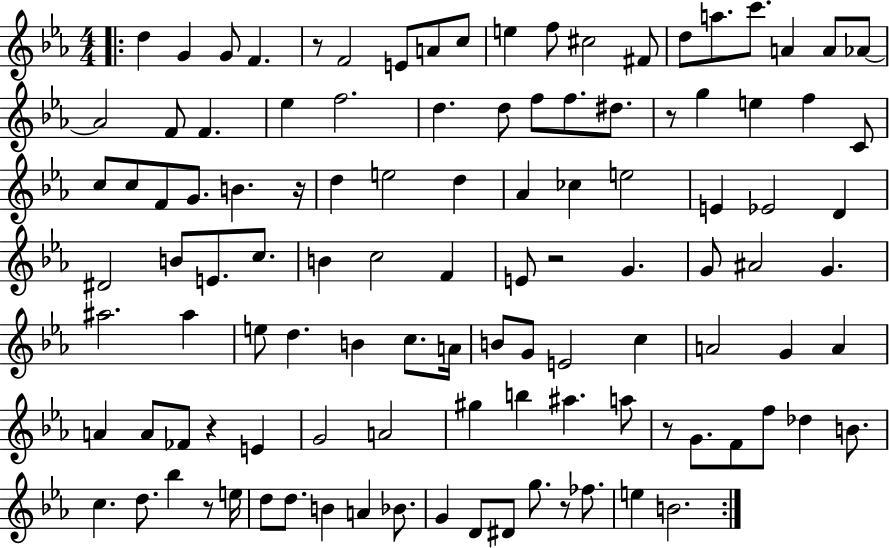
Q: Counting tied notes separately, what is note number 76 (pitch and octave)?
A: E4